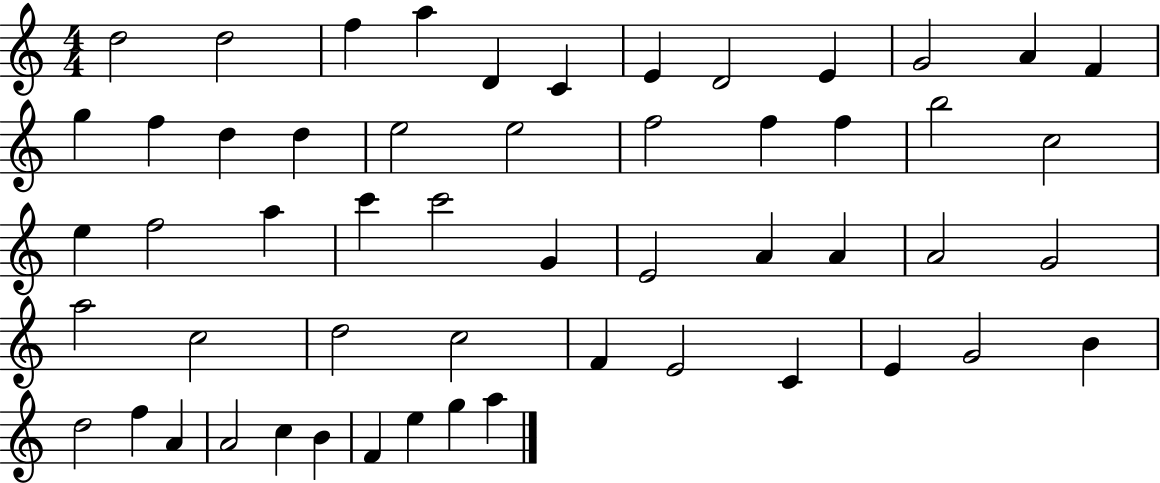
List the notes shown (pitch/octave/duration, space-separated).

D5/h D5/h F5/q A5/q D4/q C4/q E4/q D4/h E4/q G4/h A4/q F4/q G5/q F5/q D5/q D5/q E5/h E5/h F5/h F5/q F5/q B5/h C5/h E5/q F5/h A5/q C6/q C6/h G4/q E4/h A4/q A4/q A4/h G4/h A5/h C5/h D5/h C5/h F4/q E4/h C4/q E4/q G4/h B4/q D5/h F5/q A4/q A4/h C5/q B4/q F4/q E5/q G5/q A5/q